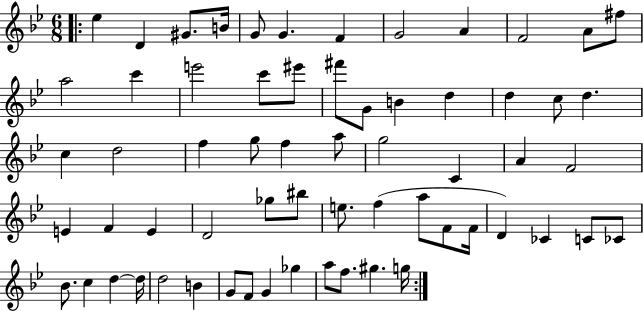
X:1
T:
M:6/8
L:1/8
K:Bb
|: e2 D2 ^G3/2 =B/2 | G G3 F2 | G4 A2 | F4 A ^f |
a4 c'2 | =e'4 c' ^e' | ^f' G =B2 d2 | d2 c d3 |
c2 d4 | f2 g f2 a | g4 C2 | A2 F4 |
=E2 F2 =E2 | D4 _g ^b | =e3/2 (f2 a F F/2 | D2) _C2 =C _C |
B3/2 c2 d2- d/2 | d4 =B2 | G F G2 _g2 | a f3/2 ^g3 =g/2 :|